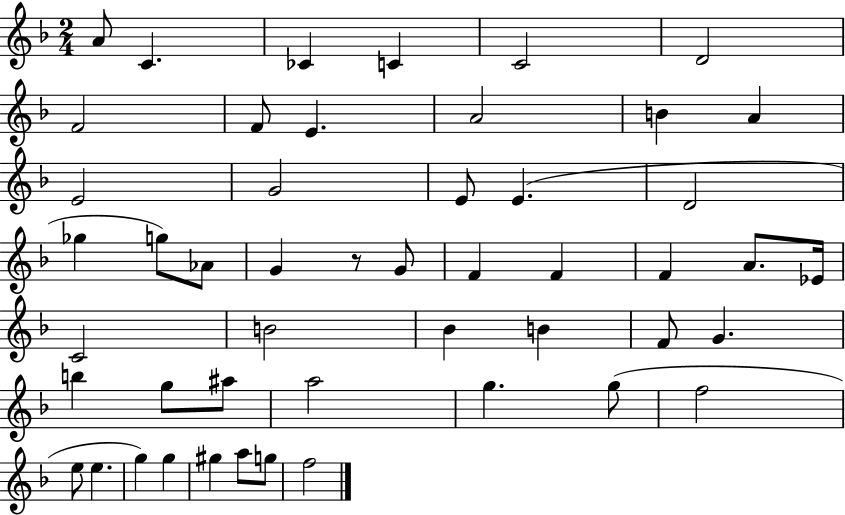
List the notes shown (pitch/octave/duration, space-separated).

A4/e C4/q. Cb4/q C4/q C4/h D4/h F4/h F4/e E4/q. A4/h B4/q A4/q E4/h G4/h E4/e E4/q. D4/h Gb5/q G5/e Ab4/e G4/q R/e G4/e F4/q F4/q F4/q A4/e. Eb4/s C4/h B4/h Bb4/q B4/q F4/e G4/q. B5/q G5/e A#5/e A5/h G5/q. G5/e F5/h E5/e E5/q. G5/q G5/q G#5/q A5/e G5/e F5/h